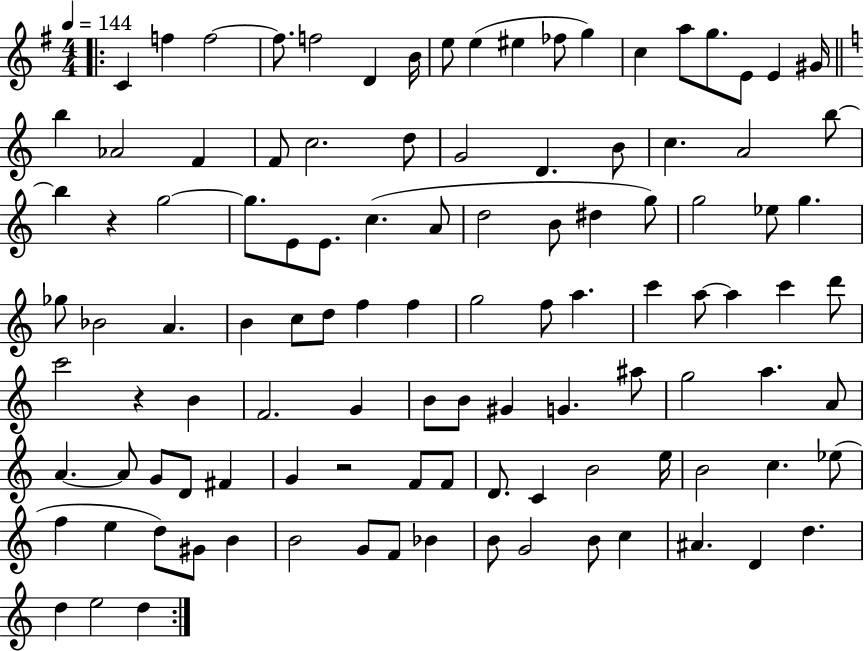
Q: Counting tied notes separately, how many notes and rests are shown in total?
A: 109